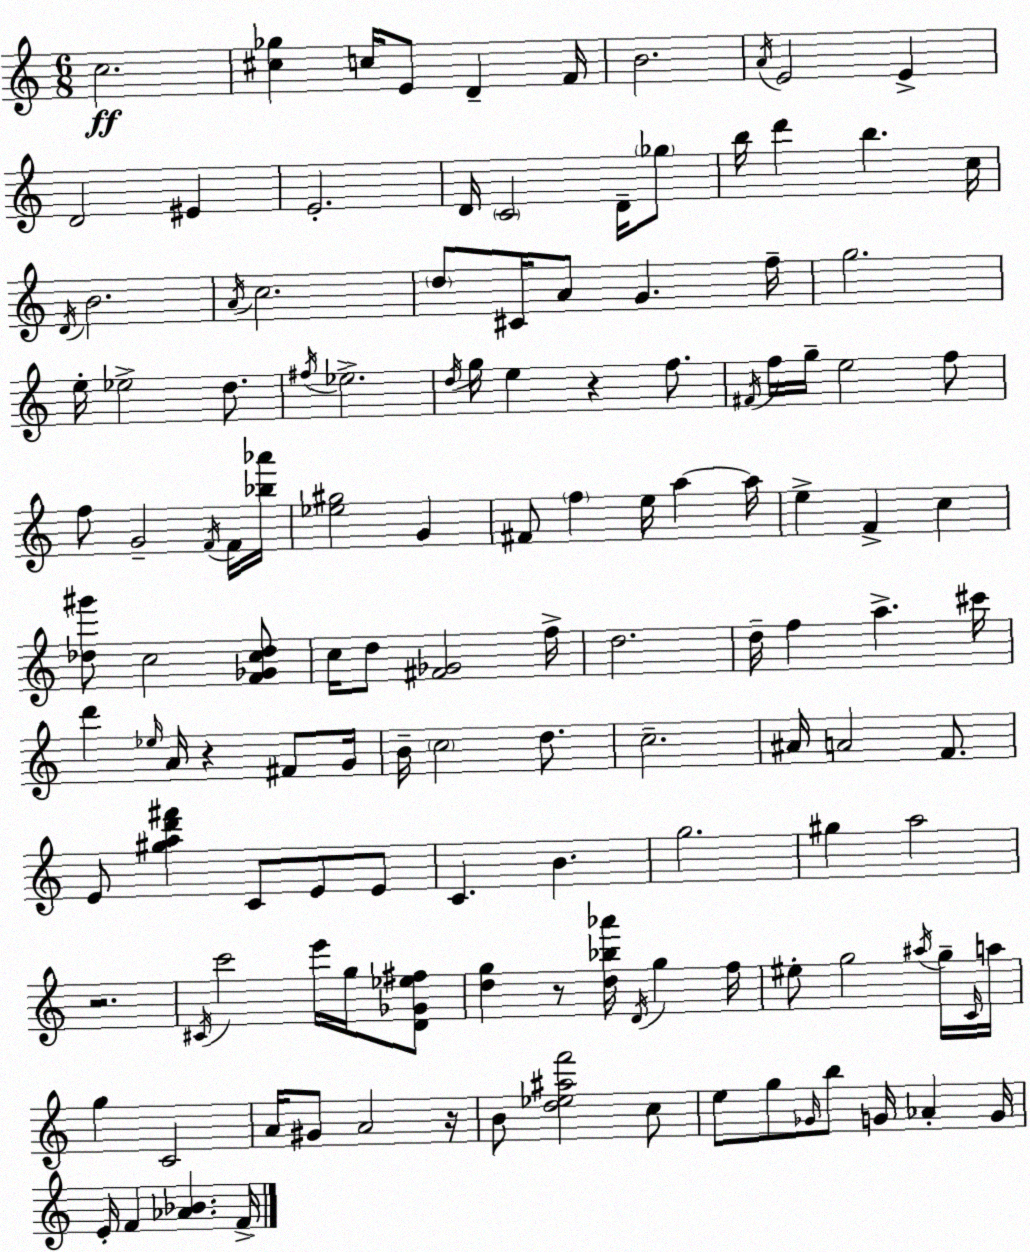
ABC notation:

X:1
T:
M:6/8
L:1/8
K:Am
!ff!c6 | [^c_g]2 =c/2 E !tenuto!D2 F/2 | B6 | {/A/2} E4 !accent!E2 |
D4 ^E2 | .E6 | D/2 C4 !tenuto!D/2 _g | b/2 d'2 b3 c/2 |
{/D/2} B6 | {/A/2} c6 | d ^C/2 A G3 !tenuto!f/2 | g6 |
.e/2 !accent!_e4 d3/2 | {/^f/2} !accent!_e6 | {/d/2} g/2 e2 z2 f3/2 | {/^F/2} =f/2 !tenuto!g/2 e4 =f |
f !tenuto!G4 {/F/2} F/2 [_b_a']/2 | [_e^g]4 =G2 | ^F =f2 e/2 a2- a/2 | !accent!e2 !accent!F2 c2 |
[_d^g'] c4 [F_Gc_d] | c/2 d [^F_G]4 !accent!=f/2 | d6 | !tenuto!d/2 f2 !accent!a3 ^c'/2 |
d'2 {_e/2} A/2 z2 ^F G/2 | !tenuto!B/2 c4 d3/2 | !tenuto!c6 | ^A/2 =A4 F3/2 |
E [^gad'^f']2 C E E | C3 B3 | g6 | ^g2 a4 |
z6 | {/^C/2} =c'4 e'/2 g/2 [D_G_e^f] | [dg]2 z [d_b_a']/2 {/D/2} g2 f/2 | .^e g4 {/^a/2} !tenuto!g/2 {C/2} =a/2 |
g2 C4 | A/2 ^G A4 z/2 | B [d_e^af']4 c | e g {_G/2} b =G/2 ._A2 =G/2 |
.E/2 F2 [_A_B]3 !accent!F/2 |]